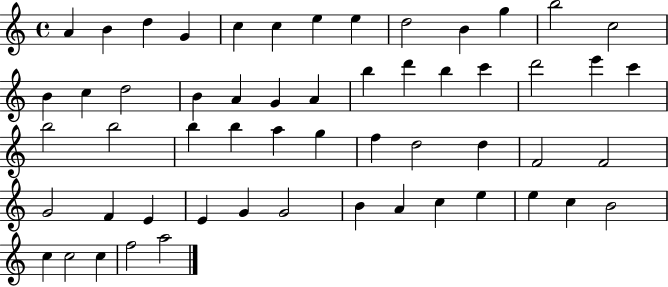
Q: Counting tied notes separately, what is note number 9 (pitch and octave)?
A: D5